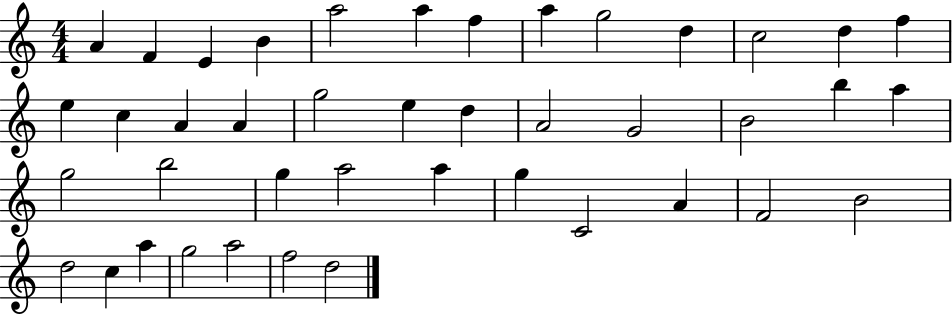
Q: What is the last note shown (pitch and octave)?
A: D5